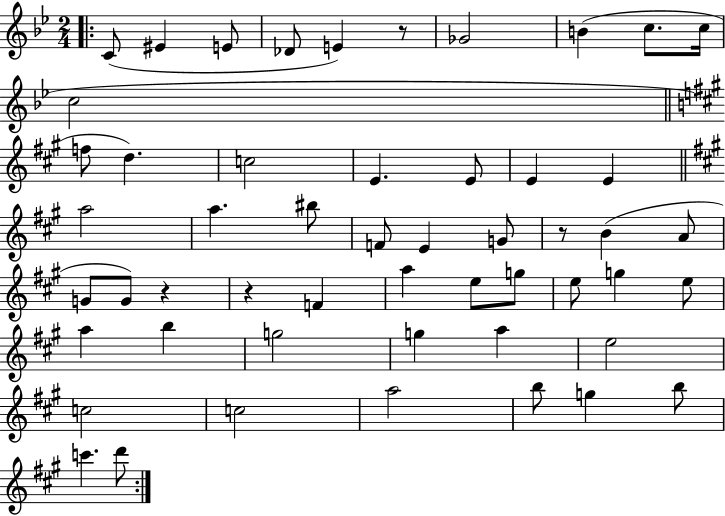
X:1
T:
M:2/4
L:1/8
K:Bb
|: (C ^E2 =E | _D =E2) z | _G4 | (=B2 c3/2 c/2 |
c4 ||
K:A
=f d3) | =c4 | E3 E | E2 E2 ||
K:A
a4 | a3 ^b | =F E2 =G | z (B2 A |
=G =G) z2 | z2 =F2 | a2 e =g | e =g2 e |
a2 b2 | =g4 | =g2 a2 | e4 |
=c4 | =c4 | a4 | b =g2 b |
=c'3 d' :|